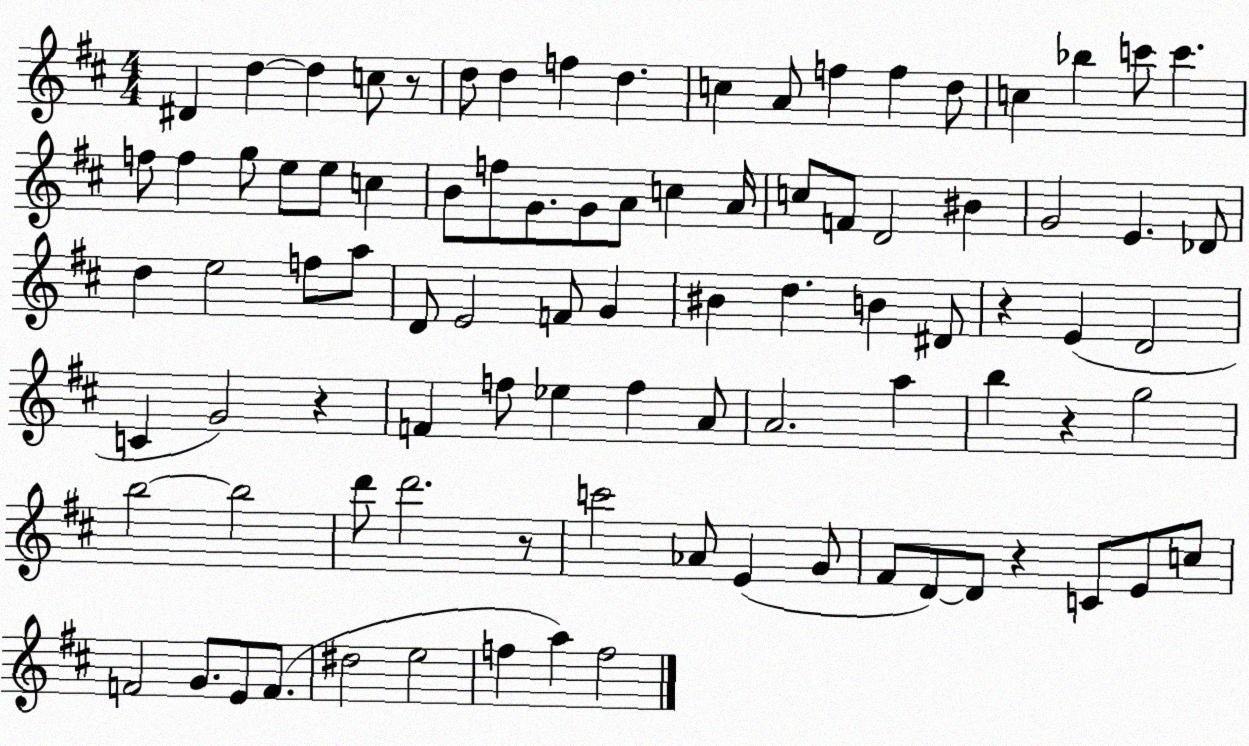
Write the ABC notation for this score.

X:1
T:
M:4/4
L:1/8
K:D
^D2 =d2- =d2 =c z | d d2 =f2 d3 | =c2 A =f2 =f2 d | =c2 _b2 =c' =c'3 |
=f =f2 g e e =c2 | B =f G3/2 G A =c2 A/2 | =c =F D4 ^B2 | G4 E3 _D |
d2 e4 =f a | D E4 =F G2 | ^B2 d3 =B2 ^D | z2 (E2 D4 |
=C2 G4) z2 | =F2 =f _e2 =f2 A | A6 a2 | b2 z2 g4 |
b4- b4 | d' d'6 z | =c'4 _A (E2 G | F D-) D z2 =C E =c |
=F4 G3/2 E (=F3/2 | ^d4 e4 | =f2 a2) =f4 |]